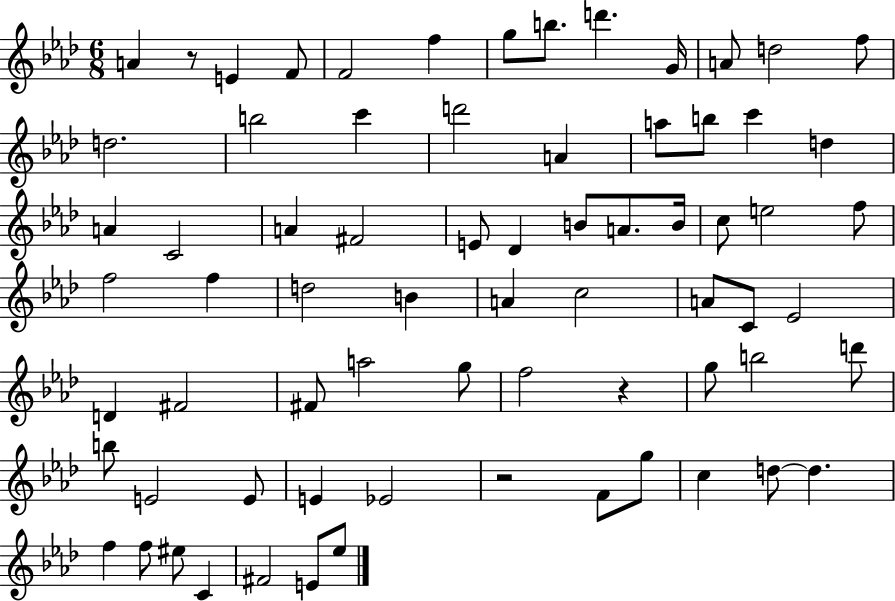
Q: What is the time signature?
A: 6/8